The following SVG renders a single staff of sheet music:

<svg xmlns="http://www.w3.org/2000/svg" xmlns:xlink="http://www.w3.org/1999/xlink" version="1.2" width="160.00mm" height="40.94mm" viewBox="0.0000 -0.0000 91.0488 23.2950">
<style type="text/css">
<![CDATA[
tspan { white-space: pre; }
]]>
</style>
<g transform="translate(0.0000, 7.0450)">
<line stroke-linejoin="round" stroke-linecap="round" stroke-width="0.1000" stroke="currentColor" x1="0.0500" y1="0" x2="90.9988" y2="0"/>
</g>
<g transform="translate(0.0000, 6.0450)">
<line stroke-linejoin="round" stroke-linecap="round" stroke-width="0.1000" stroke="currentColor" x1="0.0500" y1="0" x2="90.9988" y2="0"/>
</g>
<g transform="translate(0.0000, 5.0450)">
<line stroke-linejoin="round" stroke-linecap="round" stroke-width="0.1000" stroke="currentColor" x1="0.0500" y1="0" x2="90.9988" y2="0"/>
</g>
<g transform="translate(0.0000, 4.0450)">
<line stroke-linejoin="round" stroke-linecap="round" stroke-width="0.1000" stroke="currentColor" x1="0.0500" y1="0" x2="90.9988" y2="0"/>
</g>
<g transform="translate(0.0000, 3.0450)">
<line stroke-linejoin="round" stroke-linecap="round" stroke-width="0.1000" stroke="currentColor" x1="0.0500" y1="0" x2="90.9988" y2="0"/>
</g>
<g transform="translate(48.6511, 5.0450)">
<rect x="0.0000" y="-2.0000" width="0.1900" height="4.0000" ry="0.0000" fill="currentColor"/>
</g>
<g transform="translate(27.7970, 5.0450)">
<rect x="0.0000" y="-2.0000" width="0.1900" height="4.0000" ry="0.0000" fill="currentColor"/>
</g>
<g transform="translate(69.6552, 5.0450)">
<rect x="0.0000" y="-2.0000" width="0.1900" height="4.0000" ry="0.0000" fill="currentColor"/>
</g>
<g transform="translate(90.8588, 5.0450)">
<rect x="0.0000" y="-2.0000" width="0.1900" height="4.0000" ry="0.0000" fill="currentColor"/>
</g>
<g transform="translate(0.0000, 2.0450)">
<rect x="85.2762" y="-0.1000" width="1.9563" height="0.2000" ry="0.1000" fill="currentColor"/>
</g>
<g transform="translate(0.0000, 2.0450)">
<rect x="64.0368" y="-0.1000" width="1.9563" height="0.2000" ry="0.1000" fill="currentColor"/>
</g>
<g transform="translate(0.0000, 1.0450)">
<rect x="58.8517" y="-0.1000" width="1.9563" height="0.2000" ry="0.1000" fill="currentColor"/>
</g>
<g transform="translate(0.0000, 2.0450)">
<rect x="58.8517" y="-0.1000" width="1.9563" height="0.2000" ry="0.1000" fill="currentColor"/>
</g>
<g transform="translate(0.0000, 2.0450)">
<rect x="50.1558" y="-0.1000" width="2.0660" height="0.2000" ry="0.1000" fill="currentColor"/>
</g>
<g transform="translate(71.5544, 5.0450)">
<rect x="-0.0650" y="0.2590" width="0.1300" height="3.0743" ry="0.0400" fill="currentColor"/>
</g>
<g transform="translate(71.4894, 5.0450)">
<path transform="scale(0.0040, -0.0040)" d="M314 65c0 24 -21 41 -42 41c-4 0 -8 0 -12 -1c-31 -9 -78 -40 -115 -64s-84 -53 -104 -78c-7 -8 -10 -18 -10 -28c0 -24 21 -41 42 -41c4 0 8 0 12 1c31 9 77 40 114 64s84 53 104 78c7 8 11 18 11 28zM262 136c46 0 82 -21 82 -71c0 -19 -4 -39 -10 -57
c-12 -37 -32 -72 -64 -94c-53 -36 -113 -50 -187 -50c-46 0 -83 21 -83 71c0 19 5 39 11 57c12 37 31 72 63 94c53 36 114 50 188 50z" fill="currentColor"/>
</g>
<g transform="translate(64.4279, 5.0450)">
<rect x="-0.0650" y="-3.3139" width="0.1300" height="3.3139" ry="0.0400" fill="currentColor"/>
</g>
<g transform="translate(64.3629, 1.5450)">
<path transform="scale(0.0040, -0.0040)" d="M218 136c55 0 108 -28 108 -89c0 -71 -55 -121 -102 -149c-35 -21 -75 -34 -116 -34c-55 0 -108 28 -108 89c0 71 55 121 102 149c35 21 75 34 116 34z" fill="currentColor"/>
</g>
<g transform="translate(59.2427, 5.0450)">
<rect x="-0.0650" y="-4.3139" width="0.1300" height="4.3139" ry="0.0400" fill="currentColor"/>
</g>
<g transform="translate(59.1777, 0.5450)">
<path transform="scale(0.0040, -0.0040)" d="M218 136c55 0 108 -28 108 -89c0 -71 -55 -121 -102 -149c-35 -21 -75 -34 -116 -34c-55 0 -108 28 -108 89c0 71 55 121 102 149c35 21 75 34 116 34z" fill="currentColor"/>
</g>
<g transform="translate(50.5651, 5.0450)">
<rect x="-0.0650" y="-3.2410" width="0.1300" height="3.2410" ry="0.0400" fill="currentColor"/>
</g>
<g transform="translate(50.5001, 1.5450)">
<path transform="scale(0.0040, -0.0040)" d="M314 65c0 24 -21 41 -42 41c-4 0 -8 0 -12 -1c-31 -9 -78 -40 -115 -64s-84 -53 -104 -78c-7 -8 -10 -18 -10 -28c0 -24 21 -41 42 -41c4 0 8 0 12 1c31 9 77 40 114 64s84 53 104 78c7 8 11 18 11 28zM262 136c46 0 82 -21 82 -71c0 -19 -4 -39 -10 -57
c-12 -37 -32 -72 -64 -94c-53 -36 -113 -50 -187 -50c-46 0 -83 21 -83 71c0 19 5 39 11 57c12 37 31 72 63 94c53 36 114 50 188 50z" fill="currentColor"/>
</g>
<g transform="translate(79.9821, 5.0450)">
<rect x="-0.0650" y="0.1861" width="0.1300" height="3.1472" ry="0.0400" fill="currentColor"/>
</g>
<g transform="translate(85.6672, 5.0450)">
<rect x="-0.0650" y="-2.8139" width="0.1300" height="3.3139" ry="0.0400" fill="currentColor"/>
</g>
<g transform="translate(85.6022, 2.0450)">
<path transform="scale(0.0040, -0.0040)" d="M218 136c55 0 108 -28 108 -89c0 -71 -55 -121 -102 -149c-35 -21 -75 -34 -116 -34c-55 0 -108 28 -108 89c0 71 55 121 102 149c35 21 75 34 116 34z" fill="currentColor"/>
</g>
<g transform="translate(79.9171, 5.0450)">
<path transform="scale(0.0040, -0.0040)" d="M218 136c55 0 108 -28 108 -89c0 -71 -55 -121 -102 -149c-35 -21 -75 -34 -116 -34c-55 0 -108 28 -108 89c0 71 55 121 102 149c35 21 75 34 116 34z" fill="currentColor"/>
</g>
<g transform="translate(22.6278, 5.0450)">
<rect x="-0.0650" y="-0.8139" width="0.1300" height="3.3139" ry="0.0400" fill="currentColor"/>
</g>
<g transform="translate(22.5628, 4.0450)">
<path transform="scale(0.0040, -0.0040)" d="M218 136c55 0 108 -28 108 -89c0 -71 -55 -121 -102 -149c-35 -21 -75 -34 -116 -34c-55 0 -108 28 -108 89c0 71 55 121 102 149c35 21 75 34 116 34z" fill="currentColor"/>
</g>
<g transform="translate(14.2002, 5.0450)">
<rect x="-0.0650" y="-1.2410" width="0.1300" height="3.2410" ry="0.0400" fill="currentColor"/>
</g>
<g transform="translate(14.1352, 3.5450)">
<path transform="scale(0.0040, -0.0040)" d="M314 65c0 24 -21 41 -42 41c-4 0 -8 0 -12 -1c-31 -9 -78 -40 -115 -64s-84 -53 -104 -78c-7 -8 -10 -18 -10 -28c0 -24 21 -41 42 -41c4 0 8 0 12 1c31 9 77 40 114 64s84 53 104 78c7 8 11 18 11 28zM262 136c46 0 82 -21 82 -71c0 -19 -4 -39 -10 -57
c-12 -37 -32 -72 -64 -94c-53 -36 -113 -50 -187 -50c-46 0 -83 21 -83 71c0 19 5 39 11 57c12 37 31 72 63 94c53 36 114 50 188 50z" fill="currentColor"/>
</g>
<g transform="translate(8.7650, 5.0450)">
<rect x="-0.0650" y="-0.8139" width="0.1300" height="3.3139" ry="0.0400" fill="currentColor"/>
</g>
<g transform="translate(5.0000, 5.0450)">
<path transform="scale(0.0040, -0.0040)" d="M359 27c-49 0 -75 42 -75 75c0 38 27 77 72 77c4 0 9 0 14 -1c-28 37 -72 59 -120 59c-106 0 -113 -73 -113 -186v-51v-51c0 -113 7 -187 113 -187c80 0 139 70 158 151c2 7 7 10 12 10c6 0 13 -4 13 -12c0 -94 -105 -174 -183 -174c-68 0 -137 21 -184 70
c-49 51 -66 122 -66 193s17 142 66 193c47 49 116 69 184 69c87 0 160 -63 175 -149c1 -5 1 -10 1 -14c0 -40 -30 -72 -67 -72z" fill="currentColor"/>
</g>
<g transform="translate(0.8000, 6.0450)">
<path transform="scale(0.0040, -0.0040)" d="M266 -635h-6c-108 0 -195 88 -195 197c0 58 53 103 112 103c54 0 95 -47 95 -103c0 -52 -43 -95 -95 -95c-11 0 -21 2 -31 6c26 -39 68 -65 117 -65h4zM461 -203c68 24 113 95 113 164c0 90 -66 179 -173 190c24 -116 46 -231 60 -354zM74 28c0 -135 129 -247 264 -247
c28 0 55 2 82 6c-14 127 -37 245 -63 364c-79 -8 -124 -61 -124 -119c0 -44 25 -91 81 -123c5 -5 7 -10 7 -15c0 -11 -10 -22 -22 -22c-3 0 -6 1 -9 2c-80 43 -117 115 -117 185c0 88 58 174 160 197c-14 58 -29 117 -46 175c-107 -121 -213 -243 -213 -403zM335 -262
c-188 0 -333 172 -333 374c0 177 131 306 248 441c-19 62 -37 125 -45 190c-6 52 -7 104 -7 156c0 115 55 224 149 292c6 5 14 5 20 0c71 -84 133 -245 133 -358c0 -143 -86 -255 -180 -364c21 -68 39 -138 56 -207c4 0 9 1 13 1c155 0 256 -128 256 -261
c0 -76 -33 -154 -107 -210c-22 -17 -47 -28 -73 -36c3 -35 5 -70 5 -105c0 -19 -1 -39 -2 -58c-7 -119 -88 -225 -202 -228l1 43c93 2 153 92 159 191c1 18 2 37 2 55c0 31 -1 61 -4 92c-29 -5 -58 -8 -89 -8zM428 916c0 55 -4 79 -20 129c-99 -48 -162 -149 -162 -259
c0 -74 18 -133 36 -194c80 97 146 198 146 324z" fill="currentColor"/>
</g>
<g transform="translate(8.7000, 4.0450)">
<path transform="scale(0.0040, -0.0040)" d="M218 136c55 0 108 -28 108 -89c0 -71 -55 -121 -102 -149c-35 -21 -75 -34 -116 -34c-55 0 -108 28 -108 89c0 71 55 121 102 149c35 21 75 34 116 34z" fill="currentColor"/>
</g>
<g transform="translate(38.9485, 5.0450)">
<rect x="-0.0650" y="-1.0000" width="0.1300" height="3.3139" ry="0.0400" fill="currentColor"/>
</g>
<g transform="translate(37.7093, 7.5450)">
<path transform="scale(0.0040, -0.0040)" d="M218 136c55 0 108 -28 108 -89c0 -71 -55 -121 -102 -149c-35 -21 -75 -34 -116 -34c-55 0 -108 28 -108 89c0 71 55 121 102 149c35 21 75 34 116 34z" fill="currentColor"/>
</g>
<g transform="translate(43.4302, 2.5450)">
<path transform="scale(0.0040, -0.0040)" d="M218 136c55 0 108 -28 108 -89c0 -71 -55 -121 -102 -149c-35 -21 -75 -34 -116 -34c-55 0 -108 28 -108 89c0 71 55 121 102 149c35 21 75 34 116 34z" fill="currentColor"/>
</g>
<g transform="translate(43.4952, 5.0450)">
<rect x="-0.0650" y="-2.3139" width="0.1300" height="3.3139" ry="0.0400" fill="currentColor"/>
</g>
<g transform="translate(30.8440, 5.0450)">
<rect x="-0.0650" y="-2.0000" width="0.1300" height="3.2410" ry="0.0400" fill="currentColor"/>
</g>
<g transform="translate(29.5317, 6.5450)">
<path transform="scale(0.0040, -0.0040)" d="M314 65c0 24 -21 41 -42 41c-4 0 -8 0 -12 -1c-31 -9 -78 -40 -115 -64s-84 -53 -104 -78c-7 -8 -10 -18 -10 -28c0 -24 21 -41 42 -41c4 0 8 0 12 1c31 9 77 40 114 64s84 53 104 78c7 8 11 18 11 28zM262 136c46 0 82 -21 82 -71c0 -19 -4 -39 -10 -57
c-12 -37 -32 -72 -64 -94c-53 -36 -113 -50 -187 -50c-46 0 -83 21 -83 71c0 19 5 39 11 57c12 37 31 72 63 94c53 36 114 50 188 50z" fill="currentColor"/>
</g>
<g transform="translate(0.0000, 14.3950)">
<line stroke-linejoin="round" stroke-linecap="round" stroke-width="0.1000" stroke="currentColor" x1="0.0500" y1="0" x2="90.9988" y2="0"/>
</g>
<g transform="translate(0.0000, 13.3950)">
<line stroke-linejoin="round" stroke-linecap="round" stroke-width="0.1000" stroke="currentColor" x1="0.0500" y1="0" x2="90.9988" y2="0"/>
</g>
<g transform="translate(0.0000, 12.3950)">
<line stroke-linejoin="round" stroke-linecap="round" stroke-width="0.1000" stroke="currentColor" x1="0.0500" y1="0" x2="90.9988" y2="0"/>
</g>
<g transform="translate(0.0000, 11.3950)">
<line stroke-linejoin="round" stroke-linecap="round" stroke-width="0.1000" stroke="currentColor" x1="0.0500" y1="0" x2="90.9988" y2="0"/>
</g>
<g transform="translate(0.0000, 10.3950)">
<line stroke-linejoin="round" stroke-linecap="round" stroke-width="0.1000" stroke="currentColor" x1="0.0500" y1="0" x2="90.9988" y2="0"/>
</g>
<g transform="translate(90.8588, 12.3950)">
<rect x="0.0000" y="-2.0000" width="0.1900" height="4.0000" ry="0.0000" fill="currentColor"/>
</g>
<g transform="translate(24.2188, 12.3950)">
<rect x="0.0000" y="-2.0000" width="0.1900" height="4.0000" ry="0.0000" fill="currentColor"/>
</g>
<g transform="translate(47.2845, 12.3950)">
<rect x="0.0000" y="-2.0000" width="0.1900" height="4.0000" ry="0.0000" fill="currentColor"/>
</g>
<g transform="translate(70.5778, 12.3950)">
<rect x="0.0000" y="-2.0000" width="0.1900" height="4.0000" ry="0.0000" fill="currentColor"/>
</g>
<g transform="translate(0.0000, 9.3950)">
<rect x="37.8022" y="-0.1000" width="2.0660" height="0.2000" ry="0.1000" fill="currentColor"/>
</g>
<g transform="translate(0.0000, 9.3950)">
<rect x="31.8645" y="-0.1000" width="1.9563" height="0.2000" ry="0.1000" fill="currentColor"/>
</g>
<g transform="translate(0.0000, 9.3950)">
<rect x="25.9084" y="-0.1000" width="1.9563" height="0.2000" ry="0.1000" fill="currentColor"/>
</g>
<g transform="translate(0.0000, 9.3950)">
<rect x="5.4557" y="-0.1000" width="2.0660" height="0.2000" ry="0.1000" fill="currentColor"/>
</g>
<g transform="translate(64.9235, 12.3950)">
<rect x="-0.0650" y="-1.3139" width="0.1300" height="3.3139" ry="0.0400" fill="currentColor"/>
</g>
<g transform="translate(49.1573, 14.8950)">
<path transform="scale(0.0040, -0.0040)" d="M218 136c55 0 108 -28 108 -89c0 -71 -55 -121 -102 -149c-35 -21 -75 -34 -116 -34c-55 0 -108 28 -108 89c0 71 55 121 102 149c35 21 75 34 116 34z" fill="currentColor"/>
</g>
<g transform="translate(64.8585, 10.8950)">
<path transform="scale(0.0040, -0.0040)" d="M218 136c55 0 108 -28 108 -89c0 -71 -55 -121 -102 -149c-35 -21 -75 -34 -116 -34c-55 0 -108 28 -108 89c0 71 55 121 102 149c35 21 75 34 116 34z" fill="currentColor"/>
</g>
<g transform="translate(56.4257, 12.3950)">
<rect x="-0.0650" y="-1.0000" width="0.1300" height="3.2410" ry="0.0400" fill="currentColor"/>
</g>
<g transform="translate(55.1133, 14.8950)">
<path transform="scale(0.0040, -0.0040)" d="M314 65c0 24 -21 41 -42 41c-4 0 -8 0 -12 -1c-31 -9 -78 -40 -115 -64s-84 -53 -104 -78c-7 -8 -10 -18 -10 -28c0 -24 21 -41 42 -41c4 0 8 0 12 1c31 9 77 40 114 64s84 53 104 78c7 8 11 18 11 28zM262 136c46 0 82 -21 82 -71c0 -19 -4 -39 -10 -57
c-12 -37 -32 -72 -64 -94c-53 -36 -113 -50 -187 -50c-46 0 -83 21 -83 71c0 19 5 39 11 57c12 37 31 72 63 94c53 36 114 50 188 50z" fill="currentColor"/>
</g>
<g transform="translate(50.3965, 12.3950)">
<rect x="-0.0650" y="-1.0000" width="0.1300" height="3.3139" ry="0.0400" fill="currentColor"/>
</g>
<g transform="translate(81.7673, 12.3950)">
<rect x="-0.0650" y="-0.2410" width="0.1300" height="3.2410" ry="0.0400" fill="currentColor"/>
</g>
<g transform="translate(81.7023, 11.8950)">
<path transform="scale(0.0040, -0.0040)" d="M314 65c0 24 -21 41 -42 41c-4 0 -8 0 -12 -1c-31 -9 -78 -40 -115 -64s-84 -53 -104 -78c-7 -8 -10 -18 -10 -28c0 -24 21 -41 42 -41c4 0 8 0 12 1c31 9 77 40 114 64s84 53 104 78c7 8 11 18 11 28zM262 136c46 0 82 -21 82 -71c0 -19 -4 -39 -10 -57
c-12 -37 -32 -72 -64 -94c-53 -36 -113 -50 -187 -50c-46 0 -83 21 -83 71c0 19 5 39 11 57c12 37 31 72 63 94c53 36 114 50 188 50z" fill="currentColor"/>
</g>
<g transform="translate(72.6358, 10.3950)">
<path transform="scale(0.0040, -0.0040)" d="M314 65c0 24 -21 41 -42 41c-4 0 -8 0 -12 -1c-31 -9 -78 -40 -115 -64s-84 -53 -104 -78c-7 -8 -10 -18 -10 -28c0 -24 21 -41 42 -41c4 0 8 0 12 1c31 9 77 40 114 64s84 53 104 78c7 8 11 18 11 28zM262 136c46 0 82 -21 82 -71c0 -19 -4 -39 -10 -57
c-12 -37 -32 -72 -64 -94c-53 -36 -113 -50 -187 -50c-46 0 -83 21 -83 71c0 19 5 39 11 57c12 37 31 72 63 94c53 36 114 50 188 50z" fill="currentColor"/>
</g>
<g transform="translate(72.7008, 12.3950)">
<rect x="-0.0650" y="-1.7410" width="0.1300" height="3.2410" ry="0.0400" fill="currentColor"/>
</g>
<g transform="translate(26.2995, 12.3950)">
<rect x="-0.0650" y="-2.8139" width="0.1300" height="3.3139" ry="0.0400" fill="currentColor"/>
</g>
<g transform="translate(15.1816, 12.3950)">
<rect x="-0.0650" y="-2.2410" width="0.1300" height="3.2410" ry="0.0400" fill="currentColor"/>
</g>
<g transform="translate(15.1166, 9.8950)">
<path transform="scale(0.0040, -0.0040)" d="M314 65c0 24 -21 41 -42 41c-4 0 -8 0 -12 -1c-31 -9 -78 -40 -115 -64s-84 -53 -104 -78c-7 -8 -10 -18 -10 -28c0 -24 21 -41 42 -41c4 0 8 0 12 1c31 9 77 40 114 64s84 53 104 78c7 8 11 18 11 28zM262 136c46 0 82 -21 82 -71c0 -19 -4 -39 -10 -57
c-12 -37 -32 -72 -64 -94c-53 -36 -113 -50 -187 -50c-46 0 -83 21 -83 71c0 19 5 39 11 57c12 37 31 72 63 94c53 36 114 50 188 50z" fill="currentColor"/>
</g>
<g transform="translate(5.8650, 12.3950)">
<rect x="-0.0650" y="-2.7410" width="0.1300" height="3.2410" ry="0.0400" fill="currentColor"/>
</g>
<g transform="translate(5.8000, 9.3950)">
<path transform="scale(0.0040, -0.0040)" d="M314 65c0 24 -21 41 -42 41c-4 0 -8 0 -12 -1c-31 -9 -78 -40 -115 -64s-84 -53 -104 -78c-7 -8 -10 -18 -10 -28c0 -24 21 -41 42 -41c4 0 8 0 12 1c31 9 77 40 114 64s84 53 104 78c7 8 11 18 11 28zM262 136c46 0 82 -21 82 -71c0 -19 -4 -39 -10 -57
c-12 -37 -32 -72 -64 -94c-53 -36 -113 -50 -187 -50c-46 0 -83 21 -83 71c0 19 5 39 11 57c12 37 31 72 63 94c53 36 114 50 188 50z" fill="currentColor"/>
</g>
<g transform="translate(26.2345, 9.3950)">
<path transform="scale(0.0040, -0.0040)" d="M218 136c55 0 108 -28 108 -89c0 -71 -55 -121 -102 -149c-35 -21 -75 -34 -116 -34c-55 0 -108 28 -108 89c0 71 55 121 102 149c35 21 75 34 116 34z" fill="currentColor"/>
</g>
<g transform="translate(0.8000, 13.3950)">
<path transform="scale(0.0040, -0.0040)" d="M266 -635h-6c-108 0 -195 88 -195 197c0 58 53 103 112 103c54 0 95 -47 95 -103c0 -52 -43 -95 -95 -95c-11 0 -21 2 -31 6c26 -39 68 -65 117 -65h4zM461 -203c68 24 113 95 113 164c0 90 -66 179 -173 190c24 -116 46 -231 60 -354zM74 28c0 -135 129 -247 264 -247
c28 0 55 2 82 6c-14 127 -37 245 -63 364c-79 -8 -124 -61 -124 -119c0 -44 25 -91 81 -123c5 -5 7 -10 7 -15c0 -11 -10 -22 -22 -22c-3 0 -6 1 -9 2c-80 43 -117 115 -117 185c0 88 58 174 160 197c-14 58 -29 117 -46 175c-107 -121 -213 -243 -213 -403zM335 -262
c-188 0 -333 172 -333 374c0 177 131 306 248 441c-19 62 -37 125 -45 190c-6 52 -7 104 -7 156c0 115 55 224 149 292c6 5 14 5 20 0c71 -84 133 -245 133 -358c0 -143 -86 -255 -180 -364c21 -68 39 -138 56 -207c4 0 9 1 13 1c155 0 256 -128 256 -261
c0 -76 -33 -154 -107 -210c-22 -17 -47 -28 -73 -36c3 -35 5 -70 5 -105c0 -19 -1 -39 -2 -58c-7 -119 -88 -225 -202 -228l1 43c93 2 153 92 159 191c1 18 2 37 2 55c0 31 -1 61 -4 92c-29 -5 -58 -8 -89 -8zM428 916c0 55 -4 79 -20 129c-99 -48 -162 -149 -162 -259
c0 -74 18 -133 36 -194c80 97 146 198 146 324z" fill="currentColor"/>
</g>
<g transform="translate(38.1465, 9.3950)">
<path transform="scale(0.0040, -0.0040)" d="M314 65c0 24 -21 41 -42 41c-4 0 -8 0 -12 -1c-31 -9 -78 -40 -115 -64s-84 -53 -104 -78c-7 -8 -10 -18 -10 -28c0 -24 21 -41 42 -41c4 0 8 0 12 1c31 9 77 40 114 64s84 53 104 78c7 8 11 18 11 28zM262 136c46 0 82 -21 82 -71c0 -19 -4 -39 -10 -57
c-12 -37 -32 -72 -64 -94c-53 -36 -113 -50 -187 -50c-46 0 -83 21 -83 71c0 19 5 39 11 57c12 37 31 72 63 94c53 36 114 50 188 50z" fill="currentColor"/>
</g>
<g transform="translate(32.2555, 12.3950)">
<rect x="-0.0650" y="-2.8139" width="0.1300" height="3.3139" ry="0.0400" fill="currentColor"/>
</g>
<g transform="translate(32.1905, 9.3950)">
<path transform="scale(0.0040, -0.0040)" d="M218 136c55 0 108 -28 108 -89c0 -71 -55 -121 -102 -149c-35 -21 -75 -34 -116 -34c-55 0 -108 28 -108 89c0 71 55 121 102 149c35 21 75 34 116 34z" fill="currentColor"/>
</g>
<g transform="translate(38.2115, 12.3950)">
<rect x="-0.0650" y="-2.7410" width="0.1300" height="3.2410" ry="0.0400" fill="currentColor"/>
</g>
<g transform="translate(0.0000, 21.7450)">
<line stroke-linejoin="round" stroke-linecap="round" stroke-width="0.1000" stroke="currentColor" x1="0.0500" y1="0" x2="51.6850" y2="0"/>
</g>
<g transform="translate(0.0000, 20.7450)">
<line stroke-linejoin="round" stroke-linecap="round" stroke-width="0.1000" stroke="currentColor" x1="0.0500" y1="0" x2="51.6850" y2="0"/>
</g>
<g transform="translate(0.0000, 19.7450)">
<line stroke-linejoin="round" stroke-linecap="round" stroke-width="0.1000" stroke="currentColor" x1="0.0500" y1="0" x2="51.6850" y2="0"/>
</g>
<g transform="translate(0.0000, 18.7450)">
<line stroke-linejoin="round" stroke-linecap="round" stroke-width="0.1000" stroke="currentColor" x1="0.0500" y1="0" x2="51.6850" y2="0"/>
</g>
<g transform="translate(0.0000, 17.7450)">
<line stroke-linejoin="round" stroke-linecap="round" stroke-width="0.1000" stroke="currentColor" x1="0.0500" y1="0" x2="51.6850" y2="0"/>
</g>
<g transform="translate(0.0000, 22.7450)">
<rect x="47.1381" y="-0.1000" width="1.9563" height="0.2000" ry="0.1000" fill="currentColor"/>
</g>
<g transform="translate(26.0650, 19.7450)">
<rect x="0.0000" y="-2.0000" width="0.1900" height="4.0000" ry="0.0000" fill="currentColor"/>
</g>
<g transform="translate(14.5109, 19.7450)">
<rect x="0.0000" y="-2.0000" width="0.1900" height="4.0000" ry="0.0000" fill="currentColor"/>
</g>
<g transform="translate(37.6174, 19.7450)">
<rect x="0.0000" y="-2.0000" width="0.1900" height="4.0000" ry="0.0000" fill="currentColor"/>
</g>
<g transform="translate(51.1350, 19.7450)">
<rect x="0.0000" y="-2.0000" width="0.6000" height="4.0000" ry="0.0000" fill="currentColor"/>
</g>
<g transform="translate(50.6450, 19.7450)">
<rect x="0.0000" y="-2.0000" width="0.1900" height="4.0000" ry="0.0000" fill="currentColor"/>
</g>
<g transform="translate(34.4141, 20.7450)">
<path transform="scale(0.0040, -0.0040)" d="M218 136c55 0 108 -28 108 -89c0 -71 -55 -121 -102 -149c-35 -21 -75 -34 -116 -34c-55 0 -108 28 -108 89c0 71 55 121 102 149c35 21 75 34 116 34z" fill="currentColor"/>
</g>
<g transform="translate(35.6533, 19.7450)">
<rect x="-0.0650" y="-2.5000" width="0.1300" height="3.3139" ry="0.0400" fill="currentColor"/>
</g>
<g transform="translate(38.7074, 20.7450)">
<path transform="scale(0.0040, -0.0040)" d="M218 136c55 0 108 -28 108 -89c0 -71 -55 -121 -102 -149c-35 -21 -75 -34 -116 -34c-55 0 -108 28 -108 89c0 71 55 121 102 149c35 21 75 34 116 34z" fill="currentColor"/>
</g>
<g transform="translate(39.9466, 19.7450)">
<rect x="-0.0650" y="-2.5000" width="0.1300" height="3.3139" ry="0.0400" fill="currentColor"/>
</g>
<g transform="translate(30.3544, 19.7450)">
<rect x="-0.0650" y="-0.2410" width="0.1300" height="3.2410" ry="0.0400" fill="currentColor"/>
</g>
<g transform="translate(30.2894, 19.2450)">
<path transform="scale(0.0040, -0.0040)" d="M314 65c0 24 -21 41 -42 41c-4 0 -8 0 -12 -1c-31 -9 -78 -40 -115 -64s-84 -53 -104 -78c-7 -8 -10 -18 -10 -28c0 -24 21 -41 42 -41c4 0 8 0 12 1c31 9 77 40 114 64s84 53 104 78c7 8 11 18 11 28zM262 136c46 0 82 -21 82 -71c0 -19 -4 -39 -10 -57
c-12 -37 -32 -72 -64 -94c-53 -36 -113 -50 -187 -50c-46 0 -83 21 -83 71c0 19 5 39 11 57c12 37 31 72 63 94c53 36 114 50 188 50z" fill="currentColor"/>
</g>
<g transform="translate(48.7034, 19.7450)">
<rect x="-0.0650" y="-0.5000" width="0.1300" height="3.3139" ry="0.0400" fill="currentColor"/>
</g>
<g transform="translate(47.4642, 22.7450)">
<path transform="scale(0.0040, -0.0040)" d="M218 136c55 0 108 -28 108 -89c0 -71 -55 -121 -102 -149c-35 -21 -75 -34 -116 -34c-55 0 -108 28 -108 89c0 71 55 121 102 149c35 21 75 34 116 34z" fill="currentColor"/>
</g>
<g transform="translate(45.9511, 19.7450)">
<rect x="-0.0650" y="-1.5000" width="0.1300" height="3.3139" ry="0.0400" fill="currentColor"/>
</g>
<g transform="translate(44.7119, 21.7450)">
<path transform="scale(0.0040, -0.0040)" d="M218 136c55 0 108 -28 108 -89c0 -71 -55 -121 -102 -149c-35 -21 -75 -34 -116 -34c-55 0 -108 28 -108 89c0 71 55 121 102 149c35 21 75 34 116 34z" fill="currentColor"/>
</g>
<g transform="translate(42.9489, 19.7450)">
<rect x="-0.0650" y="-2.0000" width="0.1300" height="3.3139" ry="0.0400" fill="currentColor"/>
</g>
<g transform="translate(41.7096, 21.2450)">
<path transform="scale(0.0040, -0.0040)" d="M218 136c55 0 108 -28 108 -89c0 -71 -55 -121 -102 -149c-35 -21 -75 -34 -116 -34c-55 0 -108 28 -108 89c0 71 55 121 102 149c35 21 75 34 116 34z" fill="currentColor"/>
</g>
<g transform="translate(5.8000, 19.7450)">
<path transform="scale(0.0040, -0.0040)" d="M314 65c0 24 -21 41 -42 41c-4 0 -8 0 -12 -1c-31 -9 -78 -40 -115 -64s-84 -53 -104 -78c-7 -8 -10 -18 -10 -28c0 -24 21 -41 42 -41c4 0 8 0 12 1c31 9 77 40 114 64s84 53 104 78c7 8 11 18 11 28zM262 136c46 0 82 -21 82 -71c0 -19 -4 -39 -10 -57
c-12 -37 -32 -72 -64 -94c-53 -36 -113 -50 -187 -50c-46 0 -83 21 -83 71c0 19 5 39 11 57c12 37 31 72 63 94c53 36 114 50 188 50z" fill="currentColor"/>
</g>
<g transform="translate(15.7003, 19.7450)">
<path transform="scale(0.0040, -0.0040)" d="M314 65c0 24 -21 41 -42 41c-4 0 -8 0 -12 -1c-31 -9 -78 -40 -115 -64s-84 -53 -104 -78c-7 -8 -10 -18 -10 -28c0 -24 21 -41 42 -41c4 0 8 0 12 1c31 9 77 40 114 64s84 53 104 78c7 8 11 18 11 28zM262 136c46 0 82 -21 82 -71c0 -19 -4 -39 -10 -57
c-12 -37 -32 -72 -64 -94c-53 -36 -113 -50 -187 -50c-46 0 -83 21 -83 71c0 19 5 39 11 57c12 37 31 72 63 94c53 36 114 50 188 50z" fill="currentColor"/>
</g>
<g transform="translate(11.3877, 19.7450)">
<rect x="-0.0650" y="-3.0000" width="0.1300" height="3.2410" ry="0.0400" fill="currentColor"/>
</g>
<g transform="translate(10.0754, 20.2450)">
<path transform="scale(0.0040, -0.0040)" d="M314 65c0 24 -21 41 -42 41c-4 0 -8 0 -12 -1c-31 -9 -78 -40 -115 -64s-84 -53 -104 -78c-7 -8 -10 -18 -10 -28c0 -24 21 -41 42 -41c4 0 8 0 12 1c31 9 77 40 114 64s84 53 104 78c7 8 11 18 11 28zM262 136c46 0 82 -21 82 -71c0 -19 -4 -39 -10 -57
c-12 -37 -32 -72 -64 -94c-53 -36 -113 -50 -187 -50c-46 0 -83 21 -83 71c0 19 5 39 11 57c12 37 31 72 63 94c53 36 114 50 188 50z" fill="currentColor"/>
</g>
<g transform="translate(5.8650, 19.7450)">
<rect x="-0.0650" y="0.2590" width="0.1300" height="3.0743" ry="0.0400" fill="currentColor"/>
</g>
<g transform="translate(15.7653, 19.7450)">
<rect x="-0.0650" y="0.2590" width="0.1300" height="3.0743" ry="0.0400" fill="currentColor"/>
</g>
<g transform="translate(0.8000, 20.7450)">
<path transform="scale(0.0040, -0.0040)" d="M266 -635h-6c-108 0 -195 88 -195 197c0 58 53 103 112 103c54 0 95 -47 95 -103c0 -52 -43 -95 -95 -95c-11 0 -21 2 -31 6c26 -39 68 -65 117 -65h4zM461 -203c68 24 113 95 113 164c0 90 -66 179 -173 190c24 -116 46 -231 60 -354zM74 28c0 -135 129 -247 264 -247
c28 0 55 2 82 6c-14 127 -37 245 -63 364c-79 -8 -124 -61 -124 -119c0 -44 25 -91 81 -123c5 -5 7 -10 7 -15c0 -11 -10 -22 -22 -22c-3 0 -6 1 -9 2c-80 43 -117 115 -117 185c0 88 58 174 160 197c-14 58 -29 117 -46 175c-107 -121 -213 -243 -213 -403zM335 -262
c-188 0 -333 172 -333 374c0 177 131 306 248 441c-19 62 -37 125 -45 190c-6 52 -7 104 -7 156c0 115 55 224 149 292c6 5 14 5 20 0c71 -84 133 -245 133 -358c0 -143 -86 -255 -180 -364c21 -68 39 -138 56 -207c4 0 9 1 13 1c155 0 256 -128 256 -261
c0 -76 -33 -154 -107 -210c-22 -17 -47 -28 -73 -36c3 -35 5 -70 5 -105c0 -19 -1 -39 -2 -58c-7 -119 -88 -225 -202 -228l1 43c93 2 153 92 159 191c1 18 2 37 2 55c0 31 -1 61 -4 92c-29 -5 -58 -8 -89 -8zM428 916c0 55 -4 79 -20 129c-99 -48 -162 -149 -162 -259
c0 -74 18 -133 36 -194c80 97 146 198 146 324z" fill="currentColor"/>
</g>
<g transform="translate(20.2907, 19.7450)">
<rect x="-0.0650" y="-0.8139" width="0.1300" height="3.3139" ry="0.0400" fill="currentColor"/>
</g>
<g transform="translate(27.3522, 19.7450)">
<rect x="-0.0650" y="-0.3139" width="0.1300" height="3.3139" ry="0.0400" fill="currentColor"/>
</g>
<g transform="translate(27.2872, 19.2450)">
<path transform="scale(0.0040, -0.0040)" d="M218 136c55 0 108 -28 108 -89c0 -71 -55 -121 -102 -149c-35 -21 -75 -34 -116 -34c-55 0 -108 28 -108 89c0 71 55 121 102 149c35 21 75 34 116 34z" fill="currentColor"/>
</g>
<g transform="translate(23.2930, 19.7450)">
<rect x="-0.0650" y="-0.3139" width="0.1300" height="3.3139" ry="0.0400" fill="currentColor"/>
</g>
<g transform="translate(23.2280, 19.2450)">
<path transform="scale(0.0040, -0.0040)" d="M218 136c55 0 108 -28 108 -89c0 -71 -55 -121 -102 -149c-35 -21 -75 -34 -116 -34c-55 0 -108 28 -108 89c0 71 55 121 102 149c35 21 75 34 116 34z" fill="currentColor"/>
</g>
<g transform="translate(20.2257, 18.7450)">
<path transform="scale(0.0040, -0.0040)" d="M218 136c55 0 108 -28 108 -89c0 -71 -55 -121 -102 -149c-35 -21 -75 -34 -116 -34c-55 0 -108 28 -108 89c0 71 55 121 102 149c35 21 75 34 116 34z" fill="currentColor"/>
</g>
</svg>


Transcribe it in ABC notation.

X:1
T:
M:C
L:1/8
K:C
d2 e4 d2 | F4 D2 g2 | b4 d'2 b2 | B4 B2 a2 |
a4 g4 | a2 a2 a4 | D2 D4 e2 | f4 c4 |
B4 A4 | B4 d2 c2 | c2 c4 G2 | G2 F2 E2 C2 |]